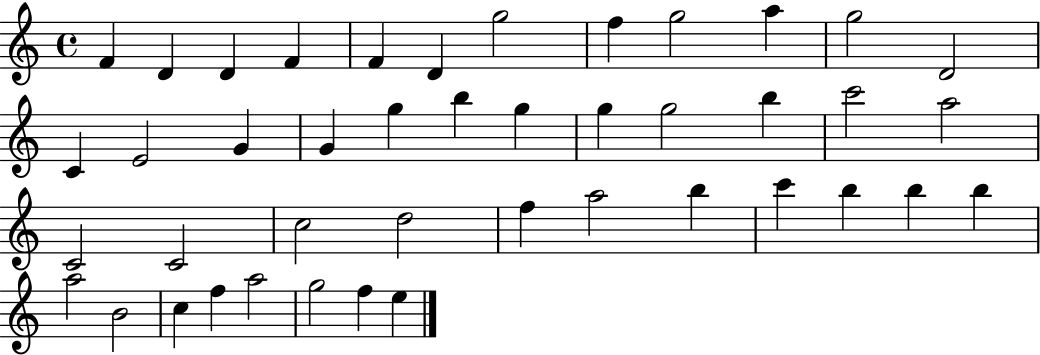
F4/q D4/q D4/q F4/q F4/q D4/q G5/h F5/q G5/h A5/q G5/h D4/h C4/q E4/h G4/q G4/q G5/q B5/q G5/q G5/q G5/h B5/q C6/h A5/h C4/h C4/h C5/h D5/h F5/q A5/h B5/q C6/q B5/q B5/q B5/q A5/h B4/h C5/q F5/q A5/h G5/h F5/q E5/q